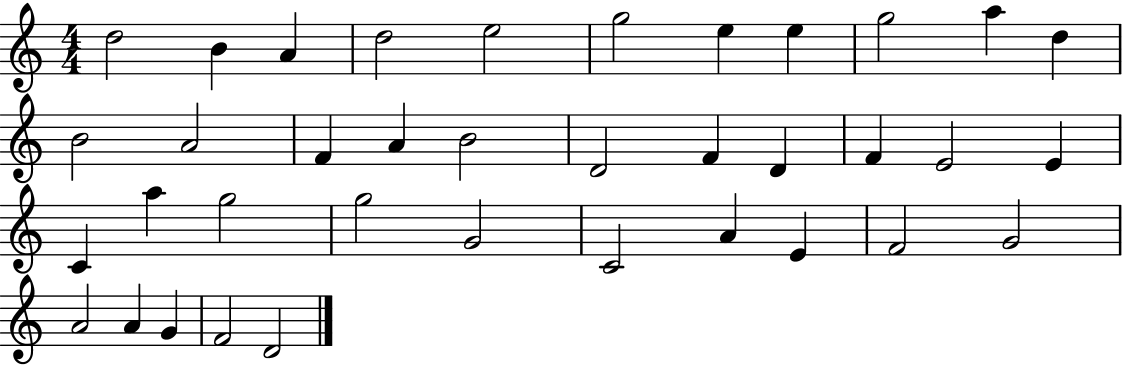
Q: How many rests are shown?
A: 0